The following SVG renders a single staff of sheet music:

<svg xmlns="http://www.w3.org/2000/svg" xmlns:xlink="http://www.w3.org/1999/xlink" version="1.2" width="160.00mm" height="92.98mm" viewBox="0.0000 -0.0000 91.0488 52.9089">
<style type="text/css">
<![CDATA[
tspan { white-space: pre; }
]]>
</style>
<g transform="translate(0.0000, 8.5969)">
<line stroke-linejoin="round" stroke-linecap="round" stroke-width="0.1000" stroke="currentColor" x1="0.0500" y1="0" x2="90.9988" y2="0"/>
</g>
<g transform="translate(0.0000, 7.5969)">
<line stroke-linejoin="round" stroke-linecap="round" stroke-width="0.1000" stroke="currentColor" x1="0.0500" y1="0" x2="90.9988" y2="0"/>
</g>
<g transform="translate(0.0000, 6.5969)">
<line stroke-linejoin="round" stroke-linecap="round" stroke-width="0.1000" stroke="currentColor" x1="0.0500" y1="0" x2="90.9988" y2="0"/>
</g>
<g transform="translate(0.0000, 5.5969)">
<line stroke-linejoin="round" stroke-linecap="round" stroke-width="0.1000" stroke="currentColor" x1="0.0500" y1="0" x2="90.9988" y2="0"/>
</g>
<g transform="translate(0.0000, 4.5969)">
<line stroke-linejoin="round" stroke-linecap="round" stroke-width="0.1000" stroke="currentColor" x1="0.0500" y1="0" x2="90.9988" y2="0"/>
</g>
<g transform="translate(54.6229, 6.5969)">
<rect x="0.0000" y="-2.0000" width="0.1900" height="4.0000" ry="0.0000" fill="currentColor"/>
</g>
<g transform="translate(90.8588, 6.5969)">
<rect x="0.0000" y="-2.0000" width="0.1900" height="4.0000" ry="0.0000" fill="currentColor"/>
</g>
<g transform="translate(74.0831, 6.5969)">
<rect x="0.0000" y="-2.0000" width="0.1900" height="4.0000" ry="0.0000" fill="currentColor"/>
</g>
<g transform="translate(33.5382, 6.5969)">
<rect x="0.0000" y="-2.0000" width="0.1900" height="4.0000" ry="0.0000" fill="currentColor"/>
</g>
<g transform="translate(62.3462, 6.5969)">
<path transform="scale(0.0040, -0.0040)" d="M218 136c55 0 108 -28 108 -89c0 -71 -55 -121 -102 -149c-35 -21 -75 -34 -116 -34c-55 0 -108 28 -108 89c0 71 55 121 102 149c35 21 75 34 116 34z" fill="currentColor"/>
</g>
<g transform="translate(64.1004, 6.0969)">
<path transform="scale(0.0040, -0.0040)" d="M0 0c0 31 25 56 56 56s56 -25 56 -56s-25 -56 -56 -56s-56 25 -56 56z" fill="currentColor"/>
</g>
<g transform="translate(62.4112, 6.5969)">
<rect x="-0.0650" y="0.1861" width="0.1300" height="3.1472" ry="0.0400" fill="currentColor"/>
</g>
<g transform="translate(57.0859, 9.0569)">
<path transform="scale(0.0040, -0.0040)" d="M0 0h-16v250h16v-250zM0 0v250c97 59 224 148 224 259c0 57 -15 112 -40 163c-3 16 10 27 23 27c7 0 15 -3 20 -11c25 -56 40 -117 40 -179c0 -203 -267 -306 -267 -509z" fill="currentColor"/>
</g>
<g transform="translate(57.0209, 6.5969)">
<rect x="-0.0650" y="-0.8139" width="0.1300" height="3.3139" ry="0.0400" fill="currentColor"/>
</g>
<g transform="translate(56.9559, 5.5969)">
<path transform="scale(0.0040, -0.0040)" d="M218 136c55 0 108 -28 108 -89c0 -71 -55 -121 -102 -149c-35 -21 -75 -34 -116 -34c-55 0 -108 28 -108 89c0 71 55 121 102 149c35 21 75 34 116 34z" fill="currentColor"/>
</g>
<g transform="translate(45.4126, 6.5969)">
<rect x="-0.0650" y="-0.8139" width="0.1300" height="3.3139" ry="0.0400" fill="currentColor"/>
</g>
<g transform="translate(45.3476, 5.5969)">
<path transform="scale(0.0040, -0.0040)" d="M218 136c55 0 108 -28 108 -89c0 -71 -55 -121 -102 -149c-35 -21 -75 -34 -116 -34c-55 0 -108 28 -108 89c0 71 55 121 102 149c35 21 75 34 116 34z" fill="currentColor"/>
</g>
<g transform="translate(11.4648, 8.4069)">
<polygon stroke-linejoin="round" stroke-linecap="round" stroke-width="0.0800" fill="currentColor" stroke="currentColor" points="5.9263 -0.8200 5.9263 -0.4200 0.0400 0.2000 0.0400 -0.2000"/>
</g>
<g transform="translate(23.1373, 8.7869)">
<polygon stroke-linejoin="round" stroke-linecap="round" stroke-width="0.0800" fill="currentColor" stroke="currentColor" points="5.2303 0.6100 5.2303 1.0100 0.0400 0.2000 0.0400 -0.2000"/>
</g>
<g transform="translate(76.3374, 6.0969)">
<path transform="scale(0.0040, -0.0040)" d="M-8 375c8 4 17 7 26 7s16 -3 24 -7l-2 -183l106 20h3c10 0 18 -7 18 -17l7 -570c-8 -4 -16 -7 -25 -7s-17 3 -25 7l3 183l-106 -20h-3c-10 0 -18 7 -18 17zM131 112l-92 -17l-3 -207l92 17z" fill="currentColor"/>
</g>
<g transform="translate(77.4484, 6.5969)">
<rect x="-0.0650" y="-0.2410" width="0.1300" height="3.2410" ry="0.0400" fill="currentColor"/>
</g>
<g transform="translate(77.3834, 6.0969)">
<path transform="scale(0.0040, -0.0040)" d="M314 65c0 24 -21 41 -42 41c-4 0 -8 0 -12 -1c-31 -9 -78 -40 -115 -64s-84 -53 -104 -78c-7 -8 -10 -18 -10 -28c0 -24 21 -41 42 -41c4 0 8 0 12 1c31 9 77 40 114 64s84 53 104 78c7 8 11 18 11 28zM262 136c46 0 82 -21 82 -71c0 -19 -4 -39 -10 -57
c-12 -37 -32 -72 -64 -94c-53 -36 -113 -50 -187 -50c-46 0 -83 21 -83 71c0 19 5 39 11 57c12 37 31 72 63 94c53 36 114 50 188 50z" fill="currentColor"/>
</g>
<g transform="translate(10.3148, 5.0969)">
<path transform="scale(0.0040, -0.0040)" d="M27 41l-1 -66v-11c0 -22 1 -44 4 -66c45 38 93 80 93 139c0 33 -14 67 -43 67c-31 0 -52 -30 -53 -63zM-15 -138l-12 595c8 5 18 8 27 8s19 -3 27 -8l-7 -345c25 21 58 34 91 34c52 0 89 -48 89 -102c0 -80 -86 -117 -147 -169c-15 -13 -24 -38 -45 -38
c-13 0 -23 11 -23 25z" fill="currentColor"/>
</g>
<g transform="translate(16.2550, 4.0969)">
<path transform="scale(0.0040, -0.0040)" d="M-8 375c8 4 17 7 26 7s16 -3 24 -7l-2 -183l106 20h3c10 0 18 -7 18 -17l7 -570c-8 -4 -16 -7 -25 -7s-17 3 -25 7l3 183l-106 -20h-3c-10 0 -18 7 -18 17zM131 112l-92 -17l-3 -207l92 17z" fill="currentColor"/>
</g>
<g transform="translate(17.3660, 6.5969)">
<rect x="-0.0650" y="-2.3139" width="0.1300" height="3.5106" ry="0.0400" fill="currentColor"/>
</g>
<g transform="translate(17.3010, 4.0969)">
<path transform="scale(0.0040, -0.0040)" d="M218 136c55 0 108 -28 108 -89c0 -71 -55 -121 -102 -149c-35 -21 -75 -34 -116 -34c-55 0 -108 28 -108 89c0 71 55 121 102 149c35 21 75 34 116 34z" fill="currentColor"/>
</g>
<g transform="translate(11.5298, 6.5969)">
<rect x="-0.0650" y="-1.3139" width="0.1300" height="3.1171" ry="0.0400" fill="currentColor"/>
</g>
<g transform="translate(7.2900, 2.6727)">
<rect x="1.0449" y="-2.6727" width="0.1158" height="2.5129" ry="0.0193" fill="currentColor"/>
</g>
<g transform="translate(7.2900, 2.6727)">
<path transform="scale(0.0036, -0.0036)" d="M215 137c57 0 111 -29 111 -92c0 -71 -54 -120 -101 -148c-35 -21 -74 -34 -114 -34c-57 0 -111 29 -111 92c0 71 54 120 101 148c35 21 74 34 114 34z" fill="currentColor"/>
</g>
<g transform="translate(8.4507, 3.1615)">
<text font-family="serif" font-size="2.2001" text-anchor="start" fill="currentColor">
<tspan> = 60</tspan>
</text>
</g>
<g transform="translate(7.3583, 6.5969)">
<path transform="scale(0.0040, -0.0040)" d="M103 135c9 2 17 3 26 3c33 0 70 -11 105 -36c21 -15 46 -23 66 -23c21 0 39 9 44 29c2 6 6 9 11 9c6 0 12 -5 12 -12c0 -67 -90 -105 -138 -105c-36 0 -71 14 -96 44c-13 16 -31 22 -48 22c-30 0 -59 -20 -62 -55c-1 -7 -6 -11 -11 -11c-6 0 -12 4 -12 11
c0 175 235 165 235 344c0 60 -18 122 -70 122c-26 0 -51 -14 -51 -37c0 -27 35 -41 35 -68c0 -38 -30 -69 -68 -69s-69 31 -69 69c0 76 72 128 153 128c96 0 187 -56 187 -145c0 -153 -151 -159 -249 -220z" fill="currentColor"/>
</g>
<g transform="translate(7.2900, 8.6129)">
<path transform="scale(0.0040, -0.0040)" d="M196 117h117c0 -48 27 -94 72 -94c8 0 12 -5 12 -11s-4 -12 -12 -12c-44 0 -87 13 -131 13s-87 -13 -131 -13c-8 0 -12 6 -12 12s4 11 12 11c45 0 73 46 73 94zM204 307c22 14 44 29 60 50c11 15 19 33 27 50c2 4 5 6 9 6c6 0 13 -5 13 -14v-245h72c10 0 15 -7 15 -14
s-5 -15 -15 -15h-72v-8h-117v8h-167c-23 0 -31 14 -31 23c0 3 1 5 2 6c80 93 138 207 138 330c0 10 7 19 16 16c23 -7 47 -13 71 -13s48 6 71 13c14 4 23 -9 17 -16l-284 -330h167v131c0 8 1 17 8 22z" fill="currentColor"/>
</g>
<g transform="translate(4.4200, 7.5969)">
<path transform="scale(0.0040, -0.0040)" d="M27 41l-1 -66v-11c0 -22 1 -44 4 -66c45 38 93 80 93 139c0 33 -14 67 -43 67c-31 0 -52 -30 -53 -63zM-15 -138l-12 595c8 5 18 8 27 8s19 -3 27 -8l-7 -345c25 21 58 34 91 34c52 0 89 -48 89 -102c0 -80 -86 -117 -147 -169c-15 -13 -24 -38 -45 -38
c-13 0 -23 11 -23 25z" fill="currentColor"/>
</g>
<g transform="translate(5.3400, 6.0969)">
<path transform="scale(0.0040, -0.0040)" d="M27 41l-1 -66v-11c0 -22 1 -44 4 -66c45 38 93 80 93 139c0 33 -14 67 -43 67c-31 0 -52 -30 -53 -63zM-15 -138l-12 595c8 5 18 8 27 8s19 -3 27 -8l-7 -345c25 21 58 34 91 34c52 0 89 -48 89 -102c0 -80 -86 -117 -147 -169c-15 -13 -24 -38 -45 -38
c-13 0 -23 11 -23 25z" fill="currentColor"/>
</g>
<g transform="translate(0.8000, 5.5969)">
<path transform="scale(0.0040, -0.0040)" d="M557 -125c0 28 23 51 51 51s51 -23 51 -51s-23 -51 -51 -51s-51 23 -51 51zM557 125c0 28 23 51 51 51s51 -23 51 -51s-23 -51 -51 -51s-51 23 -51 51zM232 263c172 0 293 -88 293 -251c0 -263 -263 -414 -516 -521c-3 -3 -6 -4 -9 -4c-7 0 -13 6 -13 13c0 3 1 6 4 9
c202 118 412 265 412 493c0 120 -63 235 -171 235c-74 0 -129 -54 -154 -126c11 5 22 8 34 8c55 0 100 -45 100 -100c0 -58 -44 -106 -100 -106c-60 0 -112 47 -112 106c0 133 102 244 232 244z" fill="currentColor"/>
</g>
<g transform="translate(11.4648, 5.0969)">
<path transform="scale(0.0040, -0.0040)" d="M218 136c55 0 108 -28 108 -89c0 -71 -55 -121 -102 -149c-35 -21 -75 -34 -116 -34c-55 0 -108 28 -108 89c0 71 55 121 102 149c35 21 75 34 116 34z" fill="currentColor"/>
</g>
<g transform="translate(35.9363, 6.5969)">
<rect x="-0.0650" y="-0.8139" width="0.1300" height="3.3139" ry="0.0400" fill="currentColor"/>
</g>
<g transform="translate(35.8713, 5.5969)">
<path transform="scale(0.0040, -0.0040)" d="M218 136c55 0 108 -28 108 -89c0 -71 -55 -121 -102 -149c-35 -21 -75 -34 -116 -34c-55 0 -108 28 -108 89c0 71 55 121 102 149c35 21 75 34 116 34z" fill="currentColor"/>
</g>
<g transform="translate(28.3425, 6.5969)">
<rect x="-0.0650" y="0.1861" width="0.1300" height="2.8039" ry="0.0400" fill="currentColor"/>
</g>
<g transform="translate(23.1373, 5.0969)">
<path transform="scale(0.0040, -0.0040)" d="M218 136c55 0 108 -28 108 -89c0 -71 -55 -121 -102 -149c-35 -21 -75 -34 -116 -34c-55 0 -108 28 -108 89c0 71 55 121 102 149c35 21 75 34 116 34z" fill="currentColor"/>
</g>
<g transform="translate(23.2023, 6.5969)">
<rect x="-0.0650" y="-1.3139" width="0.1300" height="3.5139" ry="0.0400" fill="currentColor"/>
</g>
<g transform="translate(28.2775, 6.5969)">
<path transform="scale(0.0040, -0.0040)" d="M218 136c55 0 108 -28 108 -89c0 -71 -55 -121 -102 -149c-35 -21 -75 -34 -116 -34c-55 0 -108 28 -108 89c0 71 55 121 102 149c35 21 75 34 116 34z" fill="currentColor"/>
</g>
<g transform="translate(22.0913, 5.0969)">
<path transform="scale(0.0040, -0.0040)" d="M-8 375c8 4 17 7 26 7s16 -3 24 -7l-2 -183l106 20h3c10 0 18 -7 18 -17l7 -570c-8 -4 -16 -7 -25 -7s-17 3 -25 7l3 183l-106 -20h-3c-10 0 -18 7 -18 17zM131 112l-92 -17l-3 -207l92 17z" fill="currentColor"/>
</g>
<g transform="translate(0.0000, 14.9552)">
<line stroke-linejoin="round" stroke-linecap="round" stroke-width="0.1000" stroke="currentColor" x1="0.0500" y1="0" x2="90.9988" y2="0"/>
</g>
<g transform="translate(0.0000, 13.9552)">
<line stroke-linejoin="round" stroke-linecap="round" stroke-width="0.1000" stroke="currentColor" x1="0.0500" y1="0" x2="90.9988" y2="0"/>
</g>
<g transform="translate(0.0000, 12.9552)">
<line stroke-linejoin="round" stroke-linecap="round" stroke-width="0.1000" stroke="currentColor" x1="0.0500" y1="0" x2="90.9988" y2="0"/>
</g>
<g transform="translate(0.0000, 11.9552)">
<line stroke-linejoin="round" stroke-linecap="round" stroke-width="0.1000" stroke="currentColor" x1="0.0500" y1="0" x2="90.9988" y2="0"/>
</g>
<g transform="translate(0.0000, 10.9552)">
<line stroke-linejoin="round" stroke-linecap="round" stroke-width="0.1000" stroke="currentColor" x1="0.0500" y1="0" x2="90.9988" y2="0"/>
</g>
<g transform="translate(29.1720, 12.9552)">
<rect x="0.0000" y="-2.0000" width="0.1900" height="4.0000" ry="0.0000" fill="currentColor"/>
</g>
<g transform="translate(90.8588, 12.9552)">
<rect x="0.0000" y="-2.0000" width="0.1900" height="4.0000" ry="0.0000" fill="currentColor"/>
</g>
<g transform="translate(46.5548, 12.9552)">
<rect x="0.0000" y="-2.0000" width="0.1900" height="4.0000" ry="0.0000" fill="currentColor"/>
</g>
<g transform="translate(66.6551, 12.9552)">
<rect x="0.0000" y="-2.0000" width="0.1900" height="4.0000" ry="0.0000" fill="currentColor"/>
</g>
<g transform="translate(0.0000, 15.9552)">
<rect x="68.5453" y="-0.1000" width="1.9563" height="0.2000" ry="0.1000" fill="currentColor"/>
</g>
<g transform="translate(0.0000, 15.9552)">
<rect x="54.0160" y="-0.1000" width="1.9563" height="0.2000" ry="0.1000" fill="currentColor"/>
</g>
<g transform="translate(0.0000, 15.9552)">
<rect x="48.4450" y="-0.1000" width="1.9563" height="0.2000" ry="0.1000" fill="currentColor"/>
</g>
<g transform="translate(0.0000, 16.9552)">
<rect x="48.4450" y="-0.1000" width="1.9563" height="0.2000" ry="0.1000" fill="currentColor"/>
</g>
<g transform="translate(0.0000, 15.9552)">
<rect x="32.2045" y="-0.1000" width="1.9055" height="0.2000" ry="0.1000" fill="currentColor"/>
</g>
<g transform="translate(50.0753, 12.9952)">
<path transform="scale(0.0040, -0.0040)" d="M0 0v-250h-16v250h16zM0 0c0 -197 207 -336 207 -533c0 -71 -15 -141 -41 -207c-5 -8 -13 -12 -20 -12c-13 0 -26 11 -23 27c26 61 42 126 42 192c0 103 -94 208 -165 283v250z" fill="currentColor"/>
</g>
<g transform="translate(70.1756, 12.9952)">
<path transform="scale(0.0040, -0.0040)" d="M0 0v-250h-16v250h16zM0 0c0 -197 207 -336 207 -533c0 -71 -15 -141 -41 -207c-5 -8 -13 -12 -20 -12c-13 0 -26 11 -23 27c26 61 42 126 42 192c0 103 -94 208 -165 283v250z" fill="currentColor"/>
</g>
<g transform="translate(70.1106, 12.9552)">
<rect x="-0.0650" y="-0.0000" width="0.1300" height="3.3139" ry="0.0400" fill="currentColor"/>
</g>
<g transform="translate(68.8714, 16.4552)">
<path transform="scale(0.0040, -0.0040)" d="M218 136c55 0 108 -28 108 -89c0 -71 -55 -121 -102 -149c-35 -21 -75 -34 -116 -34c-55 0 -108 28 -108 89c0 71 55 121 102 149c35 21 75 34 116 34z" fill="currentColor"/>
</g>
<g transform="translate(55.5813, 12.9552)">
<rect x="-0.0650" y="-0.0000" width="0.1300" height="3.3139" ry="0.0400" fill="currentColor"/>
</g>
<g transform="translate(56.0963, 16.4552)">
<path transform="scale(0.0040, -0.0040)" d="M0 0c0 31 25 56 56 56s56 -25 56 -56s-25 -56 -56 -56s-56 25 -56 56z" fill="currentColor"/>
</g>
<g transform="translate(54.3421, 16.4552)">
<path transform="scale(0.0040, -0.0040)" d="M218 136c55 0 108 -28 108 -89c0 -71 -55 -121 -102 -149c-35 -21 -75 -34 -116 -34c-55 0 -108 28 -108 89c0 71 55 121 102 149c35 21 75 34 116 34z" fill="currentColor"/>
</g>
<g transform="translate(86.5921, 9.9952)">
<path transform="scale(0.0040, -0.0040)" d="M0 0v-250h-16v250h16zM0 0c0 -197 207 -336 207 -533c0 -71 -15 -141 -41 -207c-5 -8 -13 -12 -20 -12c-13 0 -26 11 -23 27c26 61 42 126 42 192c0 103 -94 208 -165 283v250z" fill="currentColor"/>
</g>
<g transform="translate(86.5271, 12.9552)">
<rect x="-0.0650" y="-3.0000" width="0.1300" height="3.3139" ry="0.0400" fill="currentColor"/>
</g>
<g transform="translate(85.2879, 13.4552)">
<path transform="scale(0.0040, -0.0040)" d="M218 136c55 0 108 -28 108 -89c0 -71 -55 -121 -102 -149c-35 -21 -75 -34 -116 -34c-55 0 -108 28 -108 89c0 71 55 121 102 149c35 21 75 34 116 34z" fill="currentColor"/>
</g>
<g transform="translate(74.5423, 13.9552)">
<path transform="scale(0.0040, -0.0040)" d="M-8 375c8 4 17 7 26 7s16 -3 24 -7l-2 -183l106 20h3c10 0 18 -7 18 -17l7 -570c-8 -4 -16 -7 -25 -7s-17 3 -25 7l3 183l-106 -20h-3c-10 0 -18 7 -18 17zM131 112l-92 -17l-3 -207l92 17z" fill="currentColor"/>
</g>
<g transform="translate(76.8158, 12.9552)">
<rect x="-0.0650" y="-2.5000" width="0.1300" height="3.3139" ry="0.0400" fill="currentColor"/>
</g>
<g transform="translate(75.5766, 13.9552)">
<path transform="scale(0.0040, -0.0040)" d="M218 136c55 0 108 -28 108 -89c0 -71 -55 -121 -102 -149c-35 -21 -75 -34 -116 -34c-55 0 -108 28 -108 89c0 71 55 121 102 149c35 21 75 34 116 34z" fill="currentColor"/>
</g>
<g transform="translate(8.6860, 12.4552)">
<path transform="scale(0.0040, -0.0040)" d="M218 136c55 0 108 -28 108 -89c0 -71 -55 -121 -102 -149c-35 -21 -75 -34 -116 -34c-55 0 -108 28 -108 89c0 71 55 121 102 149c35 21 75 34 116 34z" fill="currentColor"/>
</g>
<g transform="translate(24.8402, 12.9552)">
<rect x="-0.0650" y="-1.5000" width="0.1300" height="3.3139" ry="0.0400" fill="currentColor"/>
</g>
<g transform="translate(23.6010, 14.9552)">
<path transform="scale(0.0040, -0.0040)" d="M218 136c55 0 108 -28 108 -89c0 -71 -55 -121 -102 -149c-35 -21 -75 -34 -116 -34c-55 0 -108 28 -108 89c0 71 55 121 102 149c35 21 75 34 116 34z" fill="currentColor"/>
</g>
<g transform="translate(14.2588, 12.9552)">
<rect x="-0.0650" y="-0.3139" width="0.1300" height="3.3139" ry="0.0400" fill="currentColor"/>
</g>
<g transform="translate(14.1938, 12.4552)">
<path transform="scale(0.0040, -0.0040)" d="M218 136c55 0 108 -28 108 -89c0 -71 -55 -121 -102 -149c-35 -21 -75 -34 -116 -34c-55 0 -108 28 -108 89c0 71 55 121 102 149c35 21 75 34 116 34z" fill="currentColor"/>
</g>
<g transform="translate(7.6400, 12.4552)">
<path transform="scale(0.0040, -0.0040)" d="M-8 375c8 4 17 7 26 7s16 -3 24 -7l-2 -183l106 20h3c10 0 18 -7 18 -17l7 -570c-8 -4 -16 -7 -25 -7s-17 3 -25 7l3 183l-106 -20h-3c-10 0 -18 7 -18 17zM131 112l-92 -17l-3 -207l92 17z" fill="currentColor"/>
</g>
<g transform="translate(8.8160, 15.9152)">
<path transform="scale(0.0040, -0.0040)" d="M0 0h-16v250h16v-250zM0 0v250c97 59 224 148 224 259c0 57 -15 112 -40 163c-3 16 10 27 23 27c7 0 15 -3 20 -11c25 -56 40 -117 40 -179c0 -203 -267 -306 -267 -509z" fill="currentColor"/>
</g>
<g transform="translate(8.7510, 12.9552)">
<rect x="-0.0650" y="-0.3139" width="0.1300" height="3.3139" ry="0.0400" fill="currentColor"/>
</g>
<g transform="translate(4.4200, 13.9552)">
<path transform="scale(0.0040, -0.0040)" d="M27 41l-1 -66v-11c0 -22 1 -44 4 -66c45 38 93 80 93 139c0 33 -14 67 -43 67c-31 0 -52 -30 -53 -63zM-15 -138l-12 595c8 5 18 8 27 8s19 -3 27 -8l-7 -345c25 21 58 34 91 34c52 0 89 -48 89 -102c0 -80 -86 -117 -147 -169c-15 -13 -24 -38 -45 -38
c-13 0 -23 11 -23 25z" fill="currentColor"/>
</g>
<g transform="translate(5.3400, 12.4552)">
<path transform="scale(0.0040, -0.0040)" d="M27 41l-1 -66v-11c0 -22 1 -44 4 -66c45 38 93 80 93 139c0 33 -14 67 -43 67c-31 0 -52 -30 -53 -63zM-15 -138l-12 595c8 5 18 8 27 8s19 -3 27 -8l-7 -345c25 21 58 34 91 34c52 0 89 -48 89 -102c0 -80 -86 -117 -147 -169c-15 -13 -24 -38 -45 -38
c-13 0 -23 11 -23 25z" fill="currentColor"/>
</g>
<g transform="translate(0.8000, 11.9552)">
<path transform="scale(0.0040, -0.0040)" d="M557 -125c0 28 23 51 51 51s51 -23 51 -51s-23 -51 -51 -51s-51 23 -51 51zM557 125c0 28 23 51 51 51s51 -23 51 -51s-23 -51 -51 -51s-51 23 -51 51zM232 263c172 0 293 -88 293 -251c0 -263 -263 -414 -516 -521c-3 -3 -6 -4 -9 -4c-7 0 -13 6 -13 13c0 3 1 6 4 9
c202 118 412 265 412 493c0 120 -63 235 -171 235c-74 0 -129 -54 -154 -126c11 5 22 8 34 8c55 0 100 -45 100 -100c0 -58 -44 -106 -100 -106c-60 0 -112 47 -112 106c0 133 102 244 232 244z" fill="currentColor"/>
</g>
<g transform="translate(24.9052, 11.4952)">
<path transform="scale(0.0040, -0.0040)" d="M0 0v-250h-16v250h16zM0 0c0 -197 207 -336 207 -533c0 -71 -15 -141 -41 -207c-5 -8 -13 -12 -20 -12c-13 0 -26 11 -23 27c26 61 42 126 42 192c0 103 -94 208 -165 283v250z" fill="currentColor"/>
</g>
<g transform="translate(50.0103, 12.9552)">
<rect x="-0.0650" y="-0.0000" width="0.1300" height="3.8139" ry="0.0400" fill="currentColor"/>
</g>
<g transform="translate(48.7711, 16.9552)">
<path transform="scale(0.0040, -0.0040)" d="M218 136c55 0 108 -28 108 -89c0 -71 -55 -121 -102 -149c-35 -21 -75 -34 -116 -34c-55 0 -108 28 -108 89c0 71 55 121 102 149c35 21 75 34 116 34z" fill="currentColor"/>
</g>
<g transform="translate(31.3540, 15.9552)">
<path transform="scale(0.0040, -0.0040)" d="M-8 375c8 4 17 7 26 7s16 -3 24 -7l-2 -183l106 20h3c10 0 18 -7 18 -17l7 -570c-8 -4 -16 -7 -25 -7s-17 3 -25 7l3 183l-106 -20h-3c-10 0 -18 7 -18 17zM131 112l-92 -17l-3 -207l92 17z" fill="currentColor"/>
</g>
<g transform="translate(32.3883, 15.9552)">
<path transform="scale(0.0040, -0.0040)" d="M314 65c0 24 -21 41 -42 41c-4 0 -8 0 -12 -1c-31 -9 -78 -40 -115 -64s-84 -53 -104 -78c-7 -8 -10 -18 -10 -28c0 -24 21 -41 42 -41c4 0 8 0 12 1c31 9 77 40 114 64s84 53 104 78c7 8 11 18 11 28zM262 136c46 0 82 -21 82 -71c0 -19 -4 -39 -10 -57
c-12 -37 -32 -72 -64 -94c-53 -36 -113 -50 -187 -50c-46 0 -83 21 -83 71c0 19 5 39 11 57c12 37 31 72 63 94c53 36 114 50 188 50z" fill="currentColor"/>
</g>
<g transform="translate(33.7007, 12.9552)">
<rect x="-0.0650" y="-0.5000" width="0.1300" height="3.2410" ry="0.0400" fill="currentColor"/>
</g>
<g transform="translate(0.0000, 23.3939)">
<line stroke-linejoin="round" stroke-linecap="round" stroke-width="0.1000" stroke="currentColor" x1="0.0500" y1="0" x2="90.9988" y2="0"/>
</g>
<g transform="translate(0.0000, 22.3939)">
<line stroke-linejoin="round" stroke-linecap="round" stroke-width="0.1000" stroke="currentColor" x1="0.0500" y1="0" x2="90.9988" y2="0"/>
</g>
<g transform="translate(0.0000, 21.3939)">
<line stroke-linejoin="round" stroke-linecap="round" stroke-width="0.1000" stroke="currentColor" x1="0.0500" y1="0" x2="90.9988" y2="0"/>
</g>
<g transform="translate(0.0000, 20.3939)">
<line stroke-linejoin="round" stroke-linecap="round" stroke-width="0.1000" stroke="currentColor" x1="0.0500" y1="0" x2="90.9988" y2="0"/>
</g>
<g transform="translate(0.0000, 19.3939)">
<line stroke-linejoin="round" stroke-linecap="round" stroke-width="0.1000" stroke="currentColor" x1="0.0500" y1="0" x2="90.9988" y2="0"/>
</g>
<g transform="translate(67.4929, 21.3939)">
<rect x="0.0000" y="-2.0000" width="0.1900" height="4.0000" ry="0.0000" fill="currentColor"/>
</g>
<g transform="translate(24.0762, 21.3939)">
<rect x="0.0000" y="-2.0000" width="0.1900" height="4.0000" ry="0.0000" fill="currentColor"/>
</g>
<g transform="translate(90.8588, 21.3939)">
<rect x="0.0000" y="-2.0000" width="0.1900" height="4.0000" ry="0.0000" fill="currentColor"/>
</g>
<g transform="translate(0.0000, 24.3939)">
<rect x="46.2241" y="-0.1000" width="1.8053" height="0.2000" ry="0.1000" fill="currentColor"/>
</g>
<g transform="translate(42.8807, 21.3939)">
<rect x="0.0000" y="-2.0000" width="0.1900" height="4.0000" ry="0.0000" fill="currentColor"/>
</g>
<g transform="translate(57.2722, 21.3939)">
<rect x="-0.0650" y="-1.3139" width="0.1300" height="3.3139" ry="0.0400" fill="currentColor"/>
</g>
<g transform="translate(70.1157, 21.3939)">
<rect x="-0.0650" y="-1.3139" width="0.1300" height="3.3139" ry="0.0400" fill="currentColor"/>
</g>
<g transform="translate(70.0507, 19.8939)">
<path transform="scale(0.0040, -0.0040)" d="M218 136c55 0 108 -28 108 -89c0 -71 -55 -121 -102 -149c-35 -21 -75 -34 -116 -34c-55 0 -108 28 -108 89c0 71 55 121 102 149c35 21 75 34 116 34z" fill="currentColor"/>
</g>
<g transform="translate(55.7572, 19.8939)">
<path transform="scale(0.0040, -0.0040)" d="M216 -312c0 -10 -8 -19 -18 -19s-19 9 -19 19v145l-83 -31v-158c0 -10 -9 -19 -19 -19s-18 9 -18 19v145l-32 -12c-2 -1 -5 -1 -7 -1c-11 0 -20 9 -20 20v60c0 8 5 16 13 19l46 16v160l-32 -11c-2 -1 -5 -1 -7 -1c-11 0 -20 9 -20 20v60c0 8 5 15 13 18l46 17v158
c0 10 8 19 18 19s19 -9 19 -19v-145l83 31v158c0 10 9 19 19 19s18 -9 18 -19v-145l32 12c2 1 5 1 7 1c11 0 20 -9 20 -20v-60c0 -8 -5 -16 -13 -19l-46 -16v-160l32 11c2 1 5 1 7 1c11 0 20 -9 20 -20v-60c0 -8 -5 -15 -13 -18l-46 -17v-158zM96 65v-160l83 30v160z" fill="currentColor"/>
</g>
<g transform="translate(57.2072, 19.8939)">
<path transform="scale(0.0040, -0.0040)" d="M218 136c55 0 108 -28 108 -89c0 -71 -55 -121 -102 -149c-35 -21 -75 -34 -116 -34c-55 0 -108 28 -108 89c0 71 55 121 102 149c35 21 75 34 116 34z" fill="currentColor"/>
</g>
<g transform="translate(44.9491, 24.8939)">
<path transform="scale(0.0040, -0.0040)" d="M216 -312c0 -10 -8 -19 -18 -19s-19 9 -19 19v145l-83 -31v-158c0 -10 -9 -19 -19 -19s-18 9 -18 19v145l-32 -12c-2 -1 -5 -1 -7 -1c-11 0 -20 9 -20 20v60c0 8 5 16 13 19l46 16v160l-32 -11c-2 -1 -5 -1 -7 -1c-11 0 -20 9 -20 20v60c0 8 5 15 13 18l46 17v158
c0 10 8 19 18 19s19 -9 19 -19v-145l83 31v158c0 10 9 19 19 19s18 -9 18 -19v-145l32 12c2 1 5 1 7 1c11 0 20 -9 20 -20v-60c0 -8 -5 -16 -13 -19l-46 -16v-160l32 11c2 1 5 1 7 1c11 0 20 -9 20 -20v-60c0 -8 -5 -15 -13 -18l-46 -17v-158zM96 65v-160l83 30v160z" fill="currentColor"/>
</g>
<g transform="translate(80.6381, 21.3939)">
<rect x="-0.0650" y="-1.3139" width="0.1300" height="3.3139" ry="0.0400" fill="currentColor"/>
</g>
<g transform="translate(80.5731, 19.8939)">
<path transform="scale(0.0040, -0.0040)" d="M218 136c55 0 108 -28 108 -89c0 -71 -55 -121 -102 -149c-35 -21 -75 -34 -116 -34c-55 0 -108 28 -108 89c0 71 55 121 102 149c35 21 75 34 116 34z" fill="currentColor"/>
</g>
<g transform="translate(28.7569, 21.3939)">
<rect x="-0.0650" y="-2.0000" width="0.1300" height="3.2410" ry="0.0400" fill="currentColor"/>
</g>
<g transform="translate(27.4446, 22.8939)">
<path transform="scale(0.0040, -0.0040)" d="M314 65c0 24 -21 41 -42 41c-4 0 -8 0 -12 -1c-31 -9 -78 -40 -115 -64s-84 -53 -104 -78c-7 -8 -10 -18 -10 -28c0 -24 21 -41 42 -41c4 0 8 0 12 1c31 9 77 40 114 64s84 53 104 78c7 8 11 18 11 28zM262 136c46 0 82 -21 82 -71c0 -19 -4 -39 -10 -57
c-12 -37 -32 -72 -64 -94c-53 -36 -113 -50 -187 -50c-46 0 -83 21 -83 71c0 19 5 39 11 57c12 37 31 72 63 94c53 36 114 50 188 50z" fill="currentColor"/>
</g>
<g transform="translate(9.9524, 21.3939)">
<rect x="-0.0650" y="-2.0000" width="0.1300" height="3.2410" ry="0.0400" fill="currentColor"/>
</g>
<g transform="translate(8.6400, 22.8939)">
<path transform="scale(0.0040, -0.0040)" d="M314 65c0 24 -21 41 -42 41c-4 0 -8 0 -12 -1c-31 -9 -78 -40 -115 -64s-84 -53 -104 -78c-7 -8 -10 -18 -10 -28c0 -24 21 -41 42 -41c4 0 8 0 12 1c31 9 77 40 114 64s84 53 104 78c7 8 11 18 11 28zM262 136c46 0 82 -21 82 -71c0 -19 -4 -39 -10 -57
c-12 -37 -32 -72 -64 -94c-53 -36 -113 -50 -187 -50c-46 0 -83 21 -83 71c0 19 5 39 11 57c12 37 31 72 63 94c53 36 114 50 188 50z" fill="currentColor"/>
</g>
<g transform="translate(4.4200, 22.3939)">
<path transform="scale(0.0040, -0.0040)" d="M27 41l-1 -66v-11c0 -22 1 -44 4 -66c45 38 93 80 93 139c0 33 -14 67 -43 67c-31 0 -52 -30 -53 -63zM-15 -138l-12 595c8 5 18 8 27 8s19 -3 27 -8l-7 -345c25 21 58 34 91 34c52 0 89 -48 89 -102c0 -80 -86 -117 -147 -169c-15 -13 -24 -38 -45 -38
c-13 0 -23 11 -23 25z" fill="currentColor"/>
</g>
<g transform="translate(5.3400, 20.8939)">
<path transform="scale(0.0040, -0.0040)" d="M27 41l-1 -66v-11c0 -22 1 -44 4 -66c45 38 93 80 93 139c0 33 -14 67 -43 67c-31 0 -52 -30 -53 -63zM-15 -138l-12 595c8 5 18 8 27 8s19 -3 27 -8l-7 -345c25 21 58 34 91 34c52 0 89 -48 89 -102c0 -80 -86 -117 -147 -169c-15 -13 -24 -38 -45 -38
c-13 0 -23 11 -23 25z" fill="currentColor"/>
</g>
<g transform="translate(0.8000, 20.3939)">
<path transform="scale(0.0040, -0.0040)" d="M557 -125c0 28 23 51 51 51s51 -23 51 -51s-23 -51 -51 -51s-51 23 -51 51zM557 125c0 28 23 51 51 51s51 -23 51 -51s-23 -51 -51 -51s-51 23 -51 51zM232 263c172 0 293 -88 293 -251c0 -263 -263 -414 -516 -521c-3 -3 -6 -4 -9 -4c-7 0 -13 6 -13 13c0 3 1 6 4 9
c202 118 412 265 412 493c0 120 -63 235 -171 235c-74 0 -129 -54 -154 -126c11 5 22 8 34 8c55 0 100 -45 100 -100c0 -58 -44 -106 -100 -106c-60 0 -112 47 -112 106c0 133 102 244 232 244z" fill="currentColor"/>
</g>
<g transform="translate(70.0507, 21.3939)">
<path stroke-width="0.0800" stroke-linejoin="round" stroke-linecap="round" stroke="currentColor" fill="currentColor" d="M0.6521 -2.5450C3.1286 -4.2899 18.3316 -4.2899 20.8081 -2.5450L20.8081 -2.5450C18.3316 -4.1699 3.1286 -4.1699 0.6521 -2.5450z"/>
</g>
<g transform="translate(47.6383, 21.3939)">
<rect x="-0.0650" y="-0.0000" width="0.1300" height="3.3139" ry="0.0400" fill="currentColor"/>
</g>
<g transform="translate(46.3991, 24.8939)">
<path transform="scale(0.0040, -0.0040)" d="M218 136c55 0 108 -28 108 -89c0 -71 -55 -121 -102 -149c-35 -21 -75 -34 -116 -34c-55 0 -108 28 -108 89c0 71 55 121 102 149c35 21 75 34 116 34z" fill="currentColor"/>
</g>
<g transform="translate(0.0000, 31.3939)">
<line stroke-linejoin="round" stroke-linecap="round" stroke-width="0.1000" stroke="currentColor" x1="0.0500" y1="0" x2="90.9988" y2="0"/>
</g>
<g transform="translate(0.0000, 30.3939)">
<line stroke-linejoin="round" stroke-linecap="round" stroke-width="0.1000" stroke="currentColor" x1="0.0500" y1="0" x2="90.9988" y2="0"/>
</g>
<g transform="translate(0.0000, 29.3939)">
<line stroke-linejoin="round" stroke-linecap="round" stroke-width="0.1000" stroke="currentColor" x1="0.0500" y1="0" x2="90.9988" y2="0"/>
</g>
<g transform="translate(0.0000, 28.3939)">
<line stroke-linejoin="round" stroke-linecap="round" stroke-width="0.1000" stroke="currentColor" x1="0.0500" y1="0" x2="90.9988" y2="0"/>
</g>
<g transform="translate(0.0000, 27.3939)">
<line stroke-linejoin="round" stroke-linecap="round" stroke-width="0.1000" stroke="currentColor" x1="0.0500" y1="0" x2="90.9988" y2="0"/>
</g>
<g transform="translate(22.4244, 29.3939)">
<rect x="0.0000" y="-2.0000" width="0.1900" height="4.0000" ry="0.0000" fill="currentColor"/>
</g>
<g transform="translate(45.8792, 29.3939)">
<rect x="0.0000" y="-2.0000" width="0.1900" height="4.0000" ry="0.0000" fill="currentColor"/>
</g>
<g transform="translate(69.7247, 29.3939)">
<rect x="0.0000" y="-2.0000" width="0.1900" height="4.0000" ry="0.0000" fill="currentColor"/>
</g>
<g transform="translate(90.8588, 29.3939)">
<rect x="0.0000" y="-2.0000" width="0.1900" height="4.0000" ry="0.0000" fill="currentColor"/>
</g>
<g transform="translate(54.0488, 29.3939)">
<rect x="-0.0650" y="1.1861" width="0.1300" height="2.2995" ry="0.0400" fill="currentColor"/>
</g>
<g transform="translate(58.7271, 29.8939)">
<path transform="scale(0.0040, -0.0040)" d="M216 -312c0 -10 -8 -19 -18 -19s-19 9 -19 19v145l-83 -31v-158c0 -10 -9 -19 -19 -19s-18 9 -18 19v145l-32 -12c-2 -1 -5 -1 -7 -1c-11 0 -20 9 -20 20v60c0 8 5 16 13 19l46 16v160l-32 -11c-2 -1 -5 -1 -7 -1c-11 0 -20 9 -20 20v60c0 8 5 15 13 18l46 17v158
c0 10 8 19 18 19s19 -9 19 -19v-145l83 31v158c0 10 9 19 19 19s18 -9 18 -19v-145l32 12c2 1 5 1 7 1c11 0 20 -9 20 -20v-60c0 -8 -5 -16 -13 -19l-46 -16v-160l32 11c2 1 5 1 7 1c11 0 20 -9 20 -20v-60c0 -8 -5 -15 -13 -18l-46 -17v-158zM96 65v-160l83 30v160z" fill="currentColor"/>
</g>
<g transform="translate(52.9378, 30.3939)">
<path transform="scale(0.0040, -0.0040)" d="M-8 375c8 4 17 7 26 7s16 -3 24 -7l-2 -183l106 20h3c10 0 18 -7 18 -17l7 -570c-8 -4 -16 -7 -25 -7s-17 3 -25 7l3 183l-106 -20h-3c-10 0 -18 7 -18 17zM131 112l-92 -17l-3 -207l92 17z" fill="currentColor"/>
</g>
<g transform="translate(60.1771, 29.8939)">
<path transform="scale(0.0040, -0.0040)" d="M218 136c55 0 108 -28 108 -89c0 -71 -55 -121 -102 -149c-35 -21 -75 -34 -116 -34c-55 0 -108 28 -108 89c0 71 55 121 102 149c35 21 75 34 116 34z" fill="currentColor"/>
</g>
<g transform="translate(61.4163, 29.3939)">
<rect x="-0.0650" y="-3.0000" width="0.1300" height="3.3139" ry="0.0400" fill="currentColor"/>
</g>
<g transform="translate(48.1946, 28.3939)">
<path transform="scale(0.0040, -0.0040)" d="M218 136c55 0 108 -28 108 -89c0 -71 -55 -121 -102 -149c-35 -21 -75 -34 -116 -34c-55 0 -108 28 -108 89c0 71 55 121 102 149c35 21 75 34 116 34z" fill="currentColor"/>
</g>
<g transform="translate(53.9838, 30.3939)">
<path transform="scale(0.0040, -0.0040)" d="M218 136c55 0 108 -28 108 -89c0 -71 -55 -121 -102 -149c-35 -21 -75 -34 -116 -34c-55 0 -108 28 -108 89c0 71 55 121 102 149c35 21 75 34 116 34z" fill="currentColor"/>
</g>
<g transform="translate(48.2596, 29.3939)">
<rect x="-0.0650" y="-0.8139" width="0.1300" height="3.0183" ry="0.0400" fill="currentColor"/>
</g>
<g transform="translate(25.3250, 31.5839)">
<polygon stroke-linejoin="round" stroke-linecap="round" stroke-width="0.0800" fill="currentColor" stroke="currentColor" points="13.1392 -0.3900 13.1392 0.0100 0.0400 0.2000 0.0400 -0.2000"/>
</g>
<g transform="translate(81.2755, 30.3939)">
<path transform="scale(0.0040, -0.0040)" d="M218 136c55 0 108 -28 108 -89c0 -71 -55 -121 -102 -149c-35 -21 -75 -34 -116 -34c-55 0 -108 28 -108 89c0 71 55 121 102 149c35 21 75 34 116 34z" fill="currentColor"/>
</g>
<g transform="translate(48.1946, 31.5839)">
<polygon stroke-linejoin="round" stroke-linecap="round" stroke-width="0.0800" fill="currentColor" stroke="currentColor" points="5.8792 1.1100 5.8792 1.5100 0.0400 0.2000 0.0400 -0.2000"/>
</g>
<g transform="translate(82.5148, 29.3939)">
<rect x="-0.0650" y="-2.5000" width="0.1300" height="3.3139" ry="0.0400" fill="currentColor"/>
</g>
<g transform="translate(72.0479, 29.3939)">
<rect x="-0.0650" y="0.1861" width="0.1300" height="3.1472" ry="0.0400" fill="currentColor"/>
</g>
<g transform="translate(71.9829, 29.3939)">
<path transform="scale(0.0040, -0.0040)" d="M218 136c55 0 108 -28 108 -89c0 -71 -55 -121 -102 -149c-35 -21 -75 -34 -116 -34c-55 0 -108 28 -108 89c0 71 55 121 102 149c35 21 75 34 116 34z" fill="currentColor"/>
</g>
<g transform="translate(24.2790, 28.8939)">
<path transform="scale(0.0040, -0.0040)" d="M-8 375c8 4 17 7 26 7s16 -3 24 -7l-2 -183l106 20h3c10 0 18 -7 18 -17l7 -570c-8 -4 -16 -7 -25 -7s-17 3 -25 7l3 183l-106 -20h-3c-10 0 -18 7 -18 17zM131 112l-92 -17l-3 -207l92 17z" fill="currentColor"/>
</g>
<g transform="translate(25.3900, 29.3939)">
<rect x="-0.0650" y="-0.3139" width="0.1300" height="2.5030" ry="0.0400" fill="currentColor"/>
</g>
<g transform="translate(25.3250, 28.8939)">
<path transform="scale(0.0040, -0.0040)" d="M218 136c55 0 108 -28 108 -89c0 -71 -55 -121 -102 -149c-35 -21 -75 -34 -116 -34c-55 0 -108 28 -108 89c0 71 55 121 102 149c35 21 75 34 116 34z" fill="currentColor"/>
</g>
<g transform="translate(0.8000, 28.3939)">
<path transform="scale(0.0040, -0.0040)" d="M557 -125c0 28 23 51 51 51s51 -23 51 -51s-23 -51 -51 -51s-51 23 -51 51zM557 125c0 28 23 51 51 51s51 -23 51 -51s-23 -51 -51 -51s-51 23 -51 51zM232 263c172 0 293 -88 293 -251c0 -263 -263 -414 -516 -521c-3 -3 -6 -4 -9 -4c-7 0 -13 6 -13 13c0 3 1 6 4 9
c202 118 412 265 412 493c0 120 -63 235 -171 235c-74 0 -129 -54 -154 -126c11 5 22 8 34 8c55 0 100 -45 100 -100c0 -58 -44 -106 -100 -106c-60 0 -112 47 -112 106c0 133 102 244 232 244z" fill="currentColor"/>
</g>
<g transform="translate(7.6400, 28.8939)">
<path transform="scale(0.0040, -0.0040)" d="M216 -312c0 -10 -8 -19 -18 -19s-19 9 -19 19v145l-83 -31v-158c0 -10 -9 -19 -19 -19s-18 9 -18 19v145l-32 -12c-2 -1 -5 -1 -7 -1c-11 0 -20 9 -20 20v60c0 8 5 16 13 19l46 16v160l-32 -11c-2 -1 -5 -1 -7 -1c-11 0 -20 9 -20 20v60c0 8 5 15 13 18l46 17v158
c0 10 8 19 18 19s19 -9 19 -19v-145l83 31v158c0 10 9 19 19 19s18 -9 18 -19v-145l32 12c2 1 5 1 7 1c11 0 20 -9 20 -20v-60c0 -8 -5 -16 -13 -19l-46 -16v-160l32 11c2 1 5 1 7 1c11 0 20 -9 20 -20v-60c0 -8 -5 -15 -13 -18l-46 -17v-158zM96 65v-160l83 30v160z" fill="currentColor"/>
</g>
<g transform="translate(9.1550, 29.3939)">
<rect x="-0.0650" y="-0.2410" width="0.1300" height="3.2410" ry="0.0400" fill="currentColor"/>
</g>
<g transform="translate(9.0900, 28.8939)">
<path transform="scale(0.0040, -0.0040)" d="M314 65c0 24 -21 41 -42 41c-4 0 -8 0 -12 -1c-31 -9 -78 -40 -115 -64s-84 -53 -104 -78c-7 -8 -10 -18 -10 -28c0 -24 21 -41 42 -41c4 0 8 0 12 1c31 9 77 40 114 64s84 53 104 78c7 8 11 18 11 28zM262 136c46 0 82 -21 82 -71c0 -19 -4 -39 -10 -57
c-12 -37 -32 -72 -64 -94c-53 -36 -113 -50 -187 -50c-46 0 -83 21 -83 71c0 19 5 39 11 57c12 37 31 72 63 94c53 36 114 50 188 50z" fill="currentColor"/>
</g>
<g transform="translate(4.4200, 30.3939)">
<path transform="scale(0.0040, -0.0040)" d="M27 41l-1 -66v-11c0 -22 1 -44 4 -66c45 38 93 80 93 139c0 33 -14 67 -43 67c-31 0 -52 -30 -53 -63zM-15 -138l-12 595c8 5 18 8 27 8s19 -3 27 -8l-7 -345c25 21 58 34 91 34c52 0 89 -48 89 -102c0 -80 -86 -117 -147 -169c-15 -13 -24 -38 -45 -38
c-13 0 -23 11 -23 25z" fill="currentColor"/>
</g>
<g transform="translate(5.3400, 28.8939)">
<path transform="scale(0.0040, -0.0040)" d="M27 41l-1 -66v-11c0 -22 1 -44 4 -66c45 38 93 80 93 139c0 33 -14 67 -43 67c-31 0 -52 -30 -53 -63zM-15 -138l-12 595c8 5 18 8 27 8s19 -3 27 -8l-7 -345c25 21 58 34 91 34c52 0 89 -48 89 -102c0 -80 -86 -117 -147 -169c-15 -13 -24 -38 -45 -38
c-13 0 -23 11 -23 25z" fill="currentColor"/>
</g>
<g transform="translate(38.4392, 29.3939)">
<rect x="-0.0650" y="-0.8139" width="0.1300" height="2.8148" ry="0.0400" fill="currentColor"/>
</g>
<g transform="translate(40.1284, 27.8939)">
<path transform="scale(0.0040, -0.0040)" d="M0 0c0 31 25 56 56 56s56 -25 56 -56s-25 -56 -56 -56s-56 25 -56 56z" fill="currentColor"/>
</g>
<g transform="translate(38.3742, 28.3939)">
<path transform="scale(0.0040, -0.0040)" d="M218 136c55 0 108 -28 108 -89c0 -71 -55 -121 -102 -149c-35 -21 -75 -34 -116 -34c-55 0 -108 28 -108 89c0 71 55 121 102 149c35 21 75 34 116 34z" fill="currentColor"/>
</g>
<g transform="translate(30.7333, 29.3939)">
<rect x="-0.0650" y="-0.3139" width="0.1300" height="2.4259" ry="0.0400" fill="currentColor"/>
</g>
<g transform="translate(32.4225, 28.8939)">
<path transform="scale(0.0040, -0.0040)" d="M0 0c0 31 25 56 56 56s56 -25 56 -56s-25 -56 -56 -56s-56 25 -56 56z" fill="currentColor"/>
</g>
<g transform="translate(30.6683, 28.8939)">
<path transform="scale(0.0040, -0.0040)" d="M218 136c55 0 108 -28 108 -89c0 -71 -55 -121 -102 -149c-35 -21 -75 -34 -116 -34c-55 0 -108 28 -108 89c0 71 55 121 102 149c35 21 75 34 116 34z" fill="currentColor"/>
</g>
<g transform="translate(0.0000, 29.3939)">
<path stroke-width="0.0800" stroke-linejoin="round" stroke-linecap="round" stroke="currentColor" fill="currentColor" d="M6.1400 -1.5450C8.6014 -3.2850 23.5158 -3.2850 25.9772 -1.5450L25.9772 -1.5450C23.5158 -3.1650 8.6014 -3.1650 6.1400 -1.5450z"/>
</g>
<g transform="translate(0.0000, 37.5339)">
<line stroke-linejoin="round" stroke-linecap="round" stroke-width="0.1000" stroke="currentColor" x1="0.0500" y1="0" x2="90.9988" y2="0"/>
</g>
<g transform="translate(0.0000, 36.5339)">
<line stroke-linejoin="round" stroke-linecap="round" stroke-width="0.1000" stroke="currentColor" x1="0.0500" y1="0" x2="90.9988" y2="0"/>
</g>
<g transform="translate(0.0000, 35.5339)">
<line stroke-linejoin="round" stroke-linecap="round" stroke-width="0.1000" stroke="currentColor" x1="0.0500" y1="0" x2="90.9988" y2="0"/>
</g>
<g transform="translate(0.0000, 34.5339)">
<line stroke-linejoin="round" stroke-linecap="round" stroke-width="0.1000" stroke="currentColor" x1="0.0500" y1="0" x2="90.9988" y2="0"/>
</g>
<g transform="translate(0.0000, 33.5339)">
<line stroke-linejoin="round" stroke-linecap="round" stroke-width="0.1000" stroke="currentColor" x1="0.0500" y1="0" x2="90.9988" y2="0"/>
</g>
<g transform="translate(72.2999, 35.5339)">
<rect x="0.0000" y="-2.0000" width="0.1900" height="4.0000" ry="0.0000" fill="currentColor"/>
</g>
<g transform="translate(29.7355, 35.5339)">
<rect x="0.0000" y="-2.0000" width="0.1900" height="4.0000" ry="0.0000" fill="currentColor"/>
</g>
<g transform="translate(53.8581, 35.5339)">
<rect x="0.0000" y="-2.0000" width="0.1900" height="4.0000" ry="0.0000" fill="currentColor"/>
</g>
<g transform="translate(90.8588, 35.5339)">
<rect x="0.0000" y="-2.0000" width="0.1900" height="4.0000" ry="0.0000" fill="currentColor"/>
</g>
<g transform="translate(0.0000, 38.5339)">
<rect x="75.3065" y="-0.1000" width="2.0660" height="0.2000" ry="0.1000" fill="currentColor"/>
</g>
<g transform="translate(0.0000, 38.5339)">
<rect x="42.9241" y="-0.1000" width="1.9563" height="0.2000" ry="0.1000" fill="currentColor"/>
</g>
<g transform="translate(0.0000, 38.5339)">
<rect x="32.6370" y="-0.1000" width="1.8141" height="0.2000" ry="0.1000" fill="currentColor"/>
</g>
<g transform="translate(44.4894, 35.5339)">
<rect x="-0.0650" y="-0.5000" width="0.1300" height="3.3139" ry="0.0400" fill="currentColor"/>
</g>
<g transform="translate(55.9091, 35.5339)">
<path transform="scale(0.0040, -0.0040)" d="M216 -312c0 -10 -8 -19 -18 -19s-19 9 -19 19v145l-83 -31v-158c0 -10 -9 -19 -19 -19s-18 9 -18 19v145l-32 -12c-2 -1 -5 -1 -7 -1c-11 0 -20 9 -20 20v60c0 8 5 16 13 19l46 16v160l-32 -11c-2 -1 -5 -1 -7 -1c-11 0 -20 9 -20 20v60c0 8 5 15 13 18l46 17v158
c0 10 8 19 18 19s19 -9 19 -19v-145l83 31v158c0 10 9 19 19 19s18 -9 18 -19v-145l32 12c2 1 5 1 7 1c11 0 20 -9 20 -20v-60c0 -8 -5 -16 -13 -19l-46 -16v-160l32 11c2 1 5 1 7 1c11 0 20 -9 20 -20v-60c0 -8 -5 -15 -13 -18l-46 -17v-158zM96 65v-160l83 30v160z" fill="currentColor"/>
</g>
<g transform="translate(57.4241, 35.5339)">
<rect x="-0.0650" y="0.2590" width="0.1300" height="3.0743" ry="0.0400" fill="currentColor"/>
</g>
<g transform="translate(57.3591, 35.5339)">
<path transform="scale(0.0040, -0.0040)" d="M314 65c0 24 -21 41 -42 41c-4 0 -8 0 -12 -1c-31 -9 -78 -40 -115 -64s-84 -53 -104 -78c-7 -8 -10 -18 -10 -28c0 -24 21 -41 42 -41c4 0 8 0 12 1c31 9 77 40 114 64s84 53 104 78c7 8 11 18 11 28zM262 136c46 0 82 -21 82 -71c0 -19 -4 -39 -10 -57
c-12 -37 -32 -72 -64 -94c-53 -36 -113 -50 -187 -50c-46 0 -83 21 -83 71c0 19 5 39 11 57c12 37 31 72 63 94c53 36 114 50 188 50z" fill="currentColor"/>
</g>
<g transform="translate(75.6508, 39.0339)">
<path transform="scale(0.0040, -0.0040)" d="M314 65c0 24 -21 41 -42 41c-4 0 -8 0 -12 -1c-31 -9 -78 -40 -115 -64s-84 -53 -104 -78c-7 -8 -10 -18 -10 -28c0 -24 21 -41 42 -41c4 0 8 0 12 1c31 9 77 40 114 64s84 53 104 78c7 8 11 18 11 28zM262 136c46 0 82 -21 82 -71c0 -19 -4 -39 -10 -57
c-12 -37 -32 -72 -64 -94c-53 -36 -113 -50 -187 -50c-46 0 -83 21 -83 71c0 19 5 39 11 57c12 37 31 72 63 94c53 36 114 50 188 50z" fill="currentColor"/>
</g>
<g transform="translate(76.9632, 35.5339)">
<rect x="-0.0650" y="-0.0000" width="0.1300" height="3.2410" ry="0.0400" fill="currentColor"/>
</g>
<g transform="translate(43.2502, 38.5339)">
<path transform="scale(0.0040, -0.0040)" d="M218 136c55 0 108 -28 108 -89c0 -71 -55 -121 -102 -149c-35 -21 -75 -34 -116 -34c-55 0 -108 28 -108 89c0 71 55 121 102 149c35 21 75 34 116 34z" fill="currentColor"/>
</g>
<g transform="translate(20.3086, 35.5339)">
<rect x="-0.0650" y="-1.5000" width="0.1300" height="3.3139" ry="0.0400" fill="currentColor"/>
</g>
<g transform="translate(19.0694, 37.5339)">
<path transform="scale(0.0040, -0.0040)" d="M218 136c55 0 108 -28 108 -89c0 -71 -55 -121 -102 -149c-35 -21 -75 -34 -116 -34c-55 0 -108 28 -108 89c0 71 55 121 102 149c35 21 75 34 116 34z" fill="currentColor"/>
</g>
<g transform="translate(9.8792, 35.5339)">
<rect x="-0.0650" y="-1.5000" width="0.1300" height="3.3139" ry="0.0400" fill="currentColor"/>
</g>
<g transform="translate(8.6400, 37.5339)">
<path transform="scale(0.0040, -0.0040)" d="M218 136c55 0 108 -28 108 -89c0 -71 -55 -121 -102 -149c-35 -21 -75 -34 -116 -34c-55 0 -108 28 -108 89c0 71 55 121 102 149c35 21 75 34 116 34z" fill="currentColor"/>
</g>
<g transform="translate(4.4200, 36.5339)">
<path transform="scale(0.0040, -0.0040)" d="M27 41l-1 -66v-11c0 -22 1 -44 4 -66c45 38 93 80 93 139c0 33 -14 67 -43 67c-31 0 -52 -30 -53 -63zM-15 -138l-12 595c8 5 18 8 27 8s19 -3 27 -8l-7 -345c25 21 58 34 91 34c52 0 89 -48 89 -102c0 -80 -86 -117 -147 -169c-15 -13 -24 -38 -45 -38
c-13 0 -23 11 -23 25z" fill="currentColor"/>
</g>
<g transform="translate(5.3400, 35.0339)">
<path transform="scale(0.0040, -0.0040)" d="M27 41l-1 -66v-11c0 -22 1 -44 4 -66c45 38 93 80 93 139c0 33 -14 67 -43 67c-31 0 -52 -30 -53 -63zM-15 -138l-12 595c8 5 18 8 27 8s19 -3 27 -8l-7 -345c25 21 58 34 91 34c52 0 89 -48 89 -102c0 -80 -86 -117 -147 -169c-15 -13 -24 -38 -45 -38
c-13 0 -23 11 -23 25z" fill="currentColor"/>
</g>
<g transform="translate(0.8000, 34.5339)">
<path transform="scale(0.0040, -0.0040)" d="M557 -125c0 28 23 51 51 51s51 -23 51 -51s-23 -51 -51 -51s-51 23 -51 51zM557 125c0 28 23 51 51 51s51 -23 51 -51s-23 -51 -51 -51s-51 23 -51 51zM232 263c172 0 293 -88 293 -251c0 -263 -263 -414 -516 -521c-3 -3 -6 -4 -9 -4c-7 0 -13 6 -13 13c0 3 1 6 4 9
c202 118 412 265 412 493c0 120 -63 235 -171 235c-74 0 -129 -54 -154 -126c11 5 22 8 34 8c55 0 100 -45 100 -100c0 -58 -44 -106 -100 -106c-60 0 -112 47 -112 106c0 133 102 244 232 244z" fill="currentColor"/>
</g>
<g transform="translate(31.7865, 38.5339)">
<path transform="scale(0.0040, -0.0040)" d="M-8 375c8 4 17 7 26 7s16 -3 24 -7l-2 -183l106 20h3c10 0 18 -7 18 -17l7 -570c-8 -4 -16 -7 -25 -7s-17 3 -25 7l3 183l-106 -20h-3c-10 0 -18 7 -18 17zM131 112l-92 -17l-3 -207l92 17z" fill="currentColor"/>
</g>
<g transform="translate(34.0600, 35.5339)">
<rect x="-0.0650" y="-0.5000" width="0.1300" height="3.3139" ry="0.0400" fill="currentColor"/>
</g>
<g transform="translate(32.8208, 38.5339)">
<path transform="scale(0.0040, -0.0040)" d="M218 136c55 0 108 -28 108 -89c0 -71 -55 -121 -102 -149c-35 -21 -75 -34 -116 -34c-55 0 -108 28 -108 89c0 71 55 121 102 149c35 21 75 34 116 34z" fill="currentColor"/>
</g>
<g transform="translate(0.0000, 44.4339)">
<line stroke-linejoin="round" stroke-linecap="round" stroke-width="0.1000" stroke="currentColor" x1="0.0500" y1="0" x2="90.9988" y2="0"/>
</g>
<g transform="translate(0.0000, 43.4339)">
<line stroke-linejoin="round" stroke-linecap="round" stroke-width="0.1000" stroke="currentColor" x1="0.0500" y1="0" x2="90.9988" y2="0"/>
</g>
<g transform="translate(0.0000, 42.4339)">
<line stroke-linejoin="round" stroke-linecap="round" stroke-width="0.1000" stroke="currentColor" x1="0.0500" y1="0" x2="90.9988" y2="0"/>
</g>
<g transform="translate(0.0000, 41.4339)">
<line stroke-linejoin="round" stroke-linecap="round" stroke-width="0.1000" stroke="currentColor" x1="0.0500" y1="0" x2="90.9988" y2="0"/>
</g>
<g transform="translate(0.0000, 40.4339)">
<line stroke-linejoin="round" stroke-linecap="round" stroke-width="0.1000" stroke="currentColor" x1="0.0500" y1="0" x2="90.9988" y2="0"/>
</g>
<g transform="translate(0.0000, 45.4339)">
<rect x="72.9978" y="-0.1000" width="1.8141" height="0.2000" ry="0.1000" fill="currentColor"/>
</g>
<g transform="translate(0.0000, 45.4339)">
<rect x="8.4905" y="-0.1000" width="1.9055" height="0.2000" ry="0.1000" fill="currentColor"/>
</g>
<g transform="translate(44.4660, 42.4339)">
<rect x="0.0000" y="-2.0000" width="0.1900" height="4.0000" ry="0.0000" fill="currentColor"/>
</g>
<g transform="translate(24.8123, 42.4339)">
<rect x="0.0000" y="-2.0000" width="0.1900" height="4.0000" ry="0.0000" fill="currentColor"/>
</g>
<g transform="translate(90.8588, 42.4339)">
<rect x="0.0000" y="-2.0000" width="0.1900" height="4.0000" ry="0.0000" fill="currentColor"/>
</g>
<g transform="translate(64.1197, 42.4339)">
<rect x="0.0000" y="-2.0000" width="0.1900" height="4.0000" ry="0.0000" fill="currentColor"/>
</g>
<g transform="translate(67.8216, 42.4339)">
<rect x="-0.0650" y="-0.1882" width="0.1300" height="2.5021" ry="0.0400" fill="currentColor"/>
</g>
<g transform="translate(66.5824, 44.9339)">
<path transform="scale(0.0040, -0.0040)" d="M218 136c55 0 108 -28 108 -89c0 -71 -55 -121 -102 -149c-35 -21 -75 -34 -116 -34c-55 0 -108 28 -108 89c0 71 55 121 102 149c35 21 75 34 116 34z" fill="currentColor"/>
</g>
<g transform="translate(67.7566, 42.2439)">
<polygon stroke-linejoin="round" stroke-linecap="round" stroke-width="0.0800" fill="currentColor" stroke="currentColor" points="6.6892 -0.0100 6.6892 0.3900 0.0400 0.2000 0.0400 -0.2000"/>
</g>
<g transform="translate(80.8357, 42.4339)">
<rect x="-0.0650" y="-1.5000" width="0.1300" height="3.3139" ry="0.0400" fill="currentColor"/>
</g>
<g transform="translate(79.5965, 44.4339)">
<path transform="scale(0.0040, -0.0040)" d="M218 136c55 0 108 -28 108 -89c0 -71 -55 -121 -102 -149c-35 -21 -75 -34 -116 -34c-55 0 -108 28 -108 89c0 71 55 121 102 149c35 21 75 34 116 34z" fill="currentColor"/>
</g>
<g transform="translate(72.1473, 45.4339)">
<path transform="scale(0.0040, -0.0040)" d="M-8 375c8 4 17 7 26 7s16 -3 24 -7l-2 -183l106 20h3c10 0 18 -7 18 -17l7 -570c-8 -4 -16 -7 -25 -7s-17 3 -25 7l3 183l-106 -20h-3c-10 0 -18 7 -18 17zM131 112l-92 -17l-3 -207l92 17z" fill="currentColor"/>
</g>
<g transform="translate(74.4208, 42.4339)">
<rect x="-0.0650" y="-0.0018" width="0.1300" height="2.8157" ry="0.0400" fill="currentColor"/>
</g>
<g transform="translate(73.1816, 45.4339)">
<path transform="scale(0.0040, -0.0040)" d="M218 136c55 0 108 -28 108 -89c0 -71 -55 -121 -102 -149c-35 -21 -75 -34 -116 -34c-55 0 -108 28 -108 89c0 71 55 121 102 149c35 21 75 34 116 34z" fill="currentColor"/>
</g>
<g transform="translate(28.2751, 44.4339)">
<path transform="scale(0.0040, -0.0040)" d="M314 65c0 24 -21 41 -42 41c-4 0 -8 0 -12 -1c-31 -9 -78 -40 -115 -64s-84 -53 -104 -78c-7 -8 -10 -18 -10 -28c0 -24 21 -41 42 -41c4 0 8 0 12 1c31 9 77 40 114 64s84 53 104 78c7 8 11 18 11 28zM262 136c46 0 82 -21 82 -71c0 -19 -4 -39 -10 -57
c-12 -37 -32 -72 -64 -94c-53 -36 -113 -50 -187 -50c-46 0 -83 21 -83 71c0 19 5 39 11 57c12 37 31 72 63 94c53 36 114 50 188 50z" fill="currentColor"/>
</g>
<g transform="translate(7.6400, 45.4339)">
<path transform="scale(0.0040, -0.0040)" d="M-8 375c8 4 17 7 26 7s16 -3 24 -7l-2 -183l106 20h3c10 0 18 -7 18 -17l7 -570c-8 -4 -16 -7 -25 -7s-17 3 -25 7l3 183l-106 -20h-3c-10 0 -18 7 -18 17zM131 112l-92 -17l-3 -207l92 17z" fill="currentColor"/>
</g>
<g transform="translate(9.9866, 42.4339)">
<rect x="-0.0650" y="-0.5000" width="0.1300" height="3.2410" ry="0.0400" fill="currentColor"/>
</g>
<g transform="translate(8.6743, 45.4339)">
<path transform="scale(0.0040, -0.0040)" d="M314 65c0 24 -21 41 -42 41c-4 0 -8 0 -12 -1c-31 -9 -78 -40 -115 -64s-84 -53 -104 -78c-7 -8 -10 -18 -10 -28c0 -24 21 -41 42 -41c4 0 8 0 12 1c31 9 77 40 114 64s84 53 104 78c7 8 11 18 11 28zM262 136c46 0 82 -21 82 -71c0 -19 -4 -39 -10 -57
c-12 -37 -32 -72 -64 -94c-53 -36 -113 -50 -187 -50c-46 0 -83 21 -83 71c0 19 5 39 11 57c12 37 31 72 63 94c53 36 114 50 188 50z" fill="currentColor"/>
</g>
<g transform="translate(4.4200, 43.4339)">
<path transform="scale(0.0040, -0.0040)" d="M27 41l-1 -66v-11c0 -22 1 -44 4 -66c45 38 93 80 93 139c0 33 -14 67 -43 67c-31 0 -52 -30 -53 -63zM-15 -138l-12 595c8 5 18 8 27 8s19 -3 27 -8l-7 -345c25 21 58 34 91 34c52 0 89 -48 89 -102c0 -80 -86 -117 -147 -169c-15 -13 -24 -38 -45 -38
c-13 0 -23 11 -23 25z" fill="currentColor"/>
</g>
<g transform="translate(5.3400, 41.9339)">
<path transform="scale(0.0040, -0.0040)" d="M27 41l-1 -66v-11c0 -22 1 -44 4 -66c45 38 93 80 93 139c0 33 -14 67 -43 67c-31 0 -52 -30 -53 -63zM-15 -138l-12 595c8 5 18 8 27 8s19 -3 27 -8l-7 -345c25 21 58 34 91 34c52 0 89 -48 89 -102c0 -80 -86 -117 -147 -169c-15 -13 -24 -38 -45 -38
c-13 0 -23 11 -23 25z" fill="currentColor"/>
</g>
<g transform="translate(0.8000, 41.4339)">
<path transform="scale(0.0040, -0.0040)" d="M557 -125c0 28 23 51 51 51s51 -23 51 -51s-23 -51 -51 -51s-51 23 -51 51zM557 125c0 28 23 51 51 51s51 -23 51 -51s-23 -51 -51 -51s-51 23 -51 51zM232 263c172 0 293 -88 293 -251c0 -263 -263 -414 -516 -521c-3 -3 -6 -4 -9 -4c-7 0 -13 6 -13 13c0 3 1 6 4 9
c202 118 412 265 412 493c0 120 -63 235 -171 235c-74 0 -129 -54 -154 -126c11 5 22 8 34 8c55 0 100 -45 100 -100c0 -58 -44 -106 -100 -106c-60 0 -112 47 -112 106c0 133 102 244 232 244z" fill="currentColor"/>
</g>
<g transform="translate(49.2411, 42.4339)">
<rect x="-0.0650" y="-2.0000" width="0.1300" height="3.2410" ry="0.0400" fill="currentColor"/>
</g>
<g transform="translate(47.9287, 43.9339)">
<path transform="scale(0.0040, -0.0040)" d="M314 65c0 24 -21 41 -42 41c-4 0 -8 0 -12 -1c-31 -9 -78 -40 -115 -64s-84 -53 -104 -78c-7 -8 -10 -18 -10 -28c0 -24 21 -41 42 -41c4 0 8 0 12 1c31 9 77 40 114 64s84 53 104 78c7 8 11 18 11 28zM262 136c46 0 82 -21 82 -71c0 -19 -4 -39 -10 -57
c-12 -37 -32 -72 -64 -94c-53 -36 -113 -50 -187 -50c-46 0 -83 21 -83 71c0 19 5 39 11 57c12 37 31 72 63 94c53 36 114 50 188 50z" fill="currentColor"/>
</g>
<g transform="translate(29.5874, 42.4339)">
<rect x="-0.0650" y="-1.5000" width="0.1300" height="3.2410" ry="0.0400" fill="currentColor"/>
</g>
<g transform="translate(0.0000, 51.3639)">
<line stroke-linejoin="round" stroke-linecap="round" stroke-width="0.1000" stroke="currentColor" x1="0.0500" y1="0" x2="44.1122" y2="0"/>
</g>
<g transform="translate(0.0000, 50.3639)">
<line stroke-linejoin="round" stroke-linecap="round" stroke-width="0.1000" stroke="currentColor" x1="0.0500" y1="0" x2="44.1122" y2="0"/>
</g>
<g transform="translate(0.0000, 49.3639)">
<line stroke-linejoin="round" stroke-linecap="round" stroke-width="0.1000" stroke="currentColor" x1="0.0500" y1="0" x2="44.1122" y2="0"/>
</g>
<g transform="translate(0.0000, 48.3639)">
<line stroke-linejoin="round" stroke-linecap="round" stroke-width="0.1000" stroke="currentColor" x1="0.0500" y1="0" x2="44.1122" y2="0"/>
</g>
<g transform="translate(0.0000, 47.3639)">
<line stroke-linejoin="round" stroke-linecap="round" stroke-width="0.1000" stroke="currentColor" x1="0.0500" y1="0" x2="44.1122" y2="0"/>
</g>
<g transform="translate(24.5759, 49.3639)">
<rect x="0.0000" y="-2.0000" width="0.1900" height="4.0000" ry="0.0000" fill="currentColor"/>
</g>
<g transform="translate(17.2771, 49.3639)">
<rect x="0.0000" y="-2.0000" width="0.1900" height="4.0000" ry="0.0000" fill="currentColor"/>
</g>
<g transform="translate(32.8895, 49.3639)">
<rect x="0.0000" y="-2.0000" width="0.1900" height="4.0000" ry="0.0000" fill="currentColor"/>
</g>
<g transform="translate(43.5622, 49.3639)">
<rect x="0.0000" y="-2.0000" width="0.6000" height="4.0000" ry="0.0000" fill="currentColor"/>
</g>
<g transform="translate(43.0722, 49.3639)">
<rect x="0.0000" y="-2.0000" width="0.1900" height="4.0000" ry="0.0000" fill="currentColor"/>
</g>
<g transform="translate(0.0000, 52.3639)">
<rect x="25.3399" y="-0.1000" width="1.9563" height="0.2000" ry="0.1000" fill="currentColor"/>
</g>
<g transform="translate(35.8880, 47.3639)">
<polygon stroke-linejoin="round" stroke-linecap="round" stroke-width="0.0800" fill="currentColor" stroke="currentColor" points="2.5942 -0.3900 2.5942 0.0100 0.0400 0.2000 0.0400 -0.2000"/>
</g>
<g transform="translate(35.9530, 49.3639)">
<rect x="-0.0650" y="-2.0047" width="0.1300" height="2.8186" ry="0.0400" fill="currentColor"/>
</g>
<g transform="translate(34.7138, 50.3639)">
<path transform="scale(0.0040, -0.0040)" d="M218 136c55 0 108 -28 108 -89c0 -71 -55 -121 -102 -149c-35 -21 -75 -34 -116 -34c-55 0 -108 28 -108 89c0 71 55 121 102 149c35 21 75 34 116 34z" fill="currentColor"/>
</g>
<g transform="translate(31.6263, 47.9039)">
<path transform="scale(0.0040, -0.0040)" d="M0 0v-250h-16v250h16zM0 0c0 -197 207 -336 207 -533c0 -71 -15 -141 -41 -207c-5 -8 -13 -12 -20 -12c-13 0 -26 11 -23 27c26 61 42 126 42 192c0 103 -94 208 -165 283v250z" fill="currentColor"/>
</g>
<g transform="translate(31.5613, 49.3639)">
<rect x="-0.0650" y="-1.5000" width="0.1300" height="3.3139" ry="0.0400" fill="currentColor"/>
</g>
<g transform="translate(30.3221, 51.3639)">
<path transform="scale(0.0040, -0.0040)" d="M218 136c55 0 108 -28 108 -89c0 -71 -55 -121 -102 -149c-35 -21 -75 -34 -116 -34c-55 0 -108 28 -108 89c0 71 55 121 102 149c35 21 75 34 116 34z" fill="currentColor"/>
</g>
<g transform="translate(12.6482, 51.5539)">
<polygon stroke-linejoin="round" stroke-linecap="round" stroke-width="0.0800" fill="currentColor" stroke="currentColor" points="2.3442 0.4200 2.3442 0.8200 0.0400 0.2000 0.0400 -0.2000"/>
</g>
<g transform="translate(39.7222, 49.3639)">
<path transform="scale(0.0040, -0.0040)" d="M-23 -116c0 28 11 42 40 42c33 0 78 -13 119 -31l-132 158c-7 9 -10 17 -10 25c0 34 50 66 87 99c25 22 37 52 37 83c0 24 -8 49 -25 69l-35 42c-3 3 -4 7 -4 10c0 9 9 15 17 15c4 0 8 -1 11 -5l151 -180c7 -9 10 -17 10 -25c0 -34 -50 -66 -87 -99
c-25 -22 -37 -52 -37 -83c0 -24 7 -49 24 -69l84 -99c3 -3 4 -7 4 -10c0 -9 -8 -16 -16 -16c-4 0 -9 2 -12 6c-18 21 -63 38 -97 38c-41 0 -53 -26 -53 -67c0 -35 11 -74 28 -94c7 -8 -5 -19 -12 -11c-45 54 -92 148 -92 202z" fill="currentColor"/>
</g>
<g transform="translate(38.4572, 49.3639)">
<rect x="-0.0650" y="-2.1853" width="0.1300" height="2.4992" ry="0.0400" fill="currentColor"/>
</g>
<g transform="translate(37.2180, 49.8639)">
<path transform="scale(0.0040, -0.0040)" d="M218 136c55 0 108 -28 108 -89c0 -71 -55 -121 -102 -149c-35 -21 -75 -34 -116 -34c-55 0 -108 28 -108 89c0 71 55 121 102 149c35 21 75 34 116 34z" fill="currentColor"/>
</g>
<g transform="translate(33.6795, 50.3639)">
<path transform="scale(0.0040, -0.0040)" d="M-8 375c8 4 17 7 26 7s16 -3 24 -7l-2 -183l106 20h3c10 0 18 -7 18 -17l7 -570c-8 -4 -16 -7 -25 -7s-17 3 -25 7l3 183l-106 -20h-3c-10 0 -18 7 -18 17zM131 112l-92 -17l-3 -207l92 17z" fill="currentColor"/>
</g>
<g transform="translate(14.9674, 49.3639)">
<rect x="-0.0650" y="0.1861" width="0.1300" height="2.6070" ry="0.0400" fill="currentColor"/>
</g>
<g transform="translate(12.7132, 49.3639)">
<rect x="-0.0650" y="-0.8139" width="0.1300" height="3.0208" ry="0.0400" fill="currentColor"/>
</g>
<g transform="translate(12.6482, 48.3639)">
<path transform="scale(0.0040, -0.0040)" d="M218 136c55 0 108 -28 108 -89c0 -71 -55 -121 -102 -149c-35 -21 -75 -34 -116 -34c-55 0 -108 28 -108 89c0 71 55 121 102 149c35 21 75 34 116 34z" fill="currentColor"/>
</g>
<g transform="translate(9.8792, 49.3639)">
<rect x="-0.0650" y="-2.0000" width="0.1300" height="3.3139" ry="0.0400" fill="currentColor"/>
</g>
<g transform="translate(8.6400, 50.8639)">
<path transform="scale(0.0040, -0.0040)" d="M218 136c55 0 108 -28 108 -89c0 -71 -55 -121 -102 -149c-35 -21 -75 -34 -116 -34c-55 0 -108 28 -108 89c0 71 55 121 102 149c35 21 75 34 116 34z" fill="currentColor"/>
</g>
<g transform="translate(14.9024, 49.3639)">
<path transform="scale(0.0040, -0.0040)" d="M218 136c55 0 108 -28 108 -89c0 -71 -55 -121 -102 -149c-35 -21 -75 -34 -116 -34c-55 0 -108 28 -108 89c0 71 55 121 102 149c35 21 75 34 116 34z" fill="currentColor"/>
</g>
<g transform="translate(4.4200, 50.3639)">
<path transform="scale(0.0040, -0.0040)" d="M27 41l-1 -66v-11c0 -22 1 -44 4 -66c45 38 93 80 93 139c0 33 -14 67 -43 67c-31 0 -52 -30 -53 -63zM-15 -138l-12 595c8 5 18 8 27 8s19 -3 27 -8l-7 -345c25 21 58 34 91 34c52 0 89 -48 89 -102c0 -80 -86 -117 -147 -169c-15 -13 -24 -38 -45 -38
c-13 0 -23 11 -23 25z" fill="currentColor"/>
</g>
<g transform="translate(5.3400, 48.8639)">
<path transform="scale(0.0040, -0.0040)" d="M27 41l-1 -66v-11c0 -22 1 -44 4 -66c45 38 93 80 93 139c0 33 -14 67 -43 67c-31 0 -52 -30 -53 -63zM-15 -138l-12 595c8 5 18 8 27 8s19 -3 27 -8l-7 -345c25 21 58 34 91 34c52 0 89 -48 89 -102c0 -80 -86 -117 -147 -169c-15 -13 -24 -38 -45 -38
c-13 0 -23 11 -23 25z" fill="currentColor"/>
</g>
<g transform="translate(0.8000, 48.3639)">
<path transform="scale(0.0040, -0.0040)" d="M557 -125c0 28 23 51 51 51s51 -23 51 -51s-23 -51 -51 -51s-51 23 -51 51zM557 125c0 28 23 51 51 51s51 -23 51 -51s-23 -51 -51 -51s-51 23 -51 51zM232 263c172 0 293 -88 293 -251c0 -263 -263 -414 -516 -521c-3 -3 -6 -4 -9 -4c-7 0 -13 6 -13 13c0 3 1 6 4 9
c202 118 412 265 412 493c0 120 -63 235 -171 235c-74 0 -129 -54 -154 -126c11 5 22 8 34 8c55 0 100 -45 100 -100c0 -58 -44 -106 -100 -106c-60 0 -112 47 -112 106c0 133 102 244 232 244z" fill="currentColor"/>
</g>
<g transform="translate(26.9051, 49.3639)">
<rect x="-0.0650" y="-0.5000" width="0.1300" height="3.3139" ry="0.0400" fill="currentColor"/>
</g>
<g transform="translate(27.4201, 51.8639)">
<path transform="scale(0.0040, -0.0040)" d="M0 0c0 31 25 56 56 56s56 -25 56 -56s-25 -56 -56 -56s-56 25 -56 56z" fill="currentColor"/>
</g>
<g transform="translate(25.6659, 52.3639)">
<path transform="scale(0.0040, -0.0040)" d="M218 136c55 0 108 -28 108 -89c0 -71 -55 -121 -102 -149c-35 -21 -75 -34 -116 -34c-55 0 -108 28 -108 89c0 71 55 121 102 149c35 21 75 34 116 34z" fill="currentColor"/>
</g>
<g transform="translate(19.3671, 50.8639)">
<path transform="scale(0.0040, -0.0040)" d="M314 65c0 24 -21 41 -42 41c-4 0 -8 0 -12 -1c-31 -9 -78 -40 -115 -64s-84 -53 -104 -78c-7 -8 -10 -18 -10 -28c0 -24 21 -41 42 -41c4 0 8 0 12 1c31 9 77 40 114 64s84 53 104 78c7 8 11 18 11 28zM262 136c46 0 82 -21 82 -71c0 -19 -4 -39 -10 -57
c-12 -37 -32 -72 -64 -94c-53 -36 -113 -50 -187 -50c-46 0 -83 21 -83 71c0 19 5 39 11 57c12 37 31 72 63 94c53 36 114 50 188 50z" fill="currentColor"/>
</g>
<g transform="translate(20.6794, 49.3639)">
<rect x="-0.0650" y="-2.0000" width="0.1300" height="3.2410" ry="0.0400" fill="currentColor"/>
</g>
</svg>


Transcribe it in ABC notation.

X:1
T:
M:2/4
L:1/8
Q:1/4=60
K:Bb clef=bass
_G, =B, =G, D, | F,2 F,2 | F, D,3 | =E,4 |
=E, =E,2 G,, | =E,,4 | C,, D,,3 | D,, =B,,2 C, |
A,,4 | A,,4 | ^D,,2 ^G,2 | (G,2 G,2 |
^E,4 | =E,) =E,3/2 F,3/2 | F, =B,, ^C,2 | D,2 B,,2 |
G,,2 G,,2 | =E,,2 =E,,2 | ^D,4 | D,,4 |
=E,,4 | G,,4 | A,,4 | F,, =E,, G,,2 |
A,,2 F, D, | A,,4 | E,,3 G,, | =B,, C, z2 |]